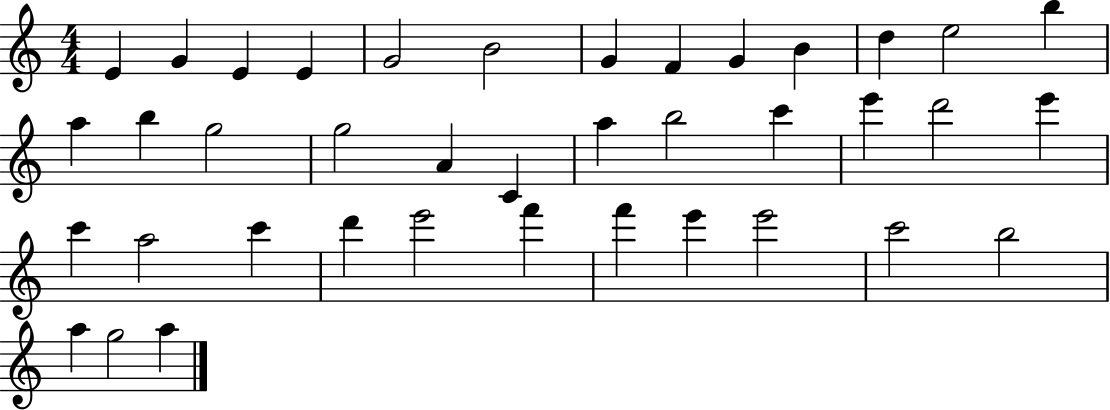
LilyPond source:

{
  \clef treble
  \numericTimeSignature
  \time 4/4
  \key c \major
  e'4 g'4 e'4 e'4 | g'2 b'2 | g'4 f'4 g'4 b'4 | d''4 e''2 b''4 | \break a''4 b''4 g''2 | g''2 a'4 c'4 | a''4 b''2 c'''4 | e'''4 d'''2 e'''4 | \break c'''4 a''2 c'''4 | d'''4 e'''2 f'''4 | f'''4 e'''4 e'''2 | c'''2 b''2 | \break a''4 g''2 a''4 | \bar "|."
}